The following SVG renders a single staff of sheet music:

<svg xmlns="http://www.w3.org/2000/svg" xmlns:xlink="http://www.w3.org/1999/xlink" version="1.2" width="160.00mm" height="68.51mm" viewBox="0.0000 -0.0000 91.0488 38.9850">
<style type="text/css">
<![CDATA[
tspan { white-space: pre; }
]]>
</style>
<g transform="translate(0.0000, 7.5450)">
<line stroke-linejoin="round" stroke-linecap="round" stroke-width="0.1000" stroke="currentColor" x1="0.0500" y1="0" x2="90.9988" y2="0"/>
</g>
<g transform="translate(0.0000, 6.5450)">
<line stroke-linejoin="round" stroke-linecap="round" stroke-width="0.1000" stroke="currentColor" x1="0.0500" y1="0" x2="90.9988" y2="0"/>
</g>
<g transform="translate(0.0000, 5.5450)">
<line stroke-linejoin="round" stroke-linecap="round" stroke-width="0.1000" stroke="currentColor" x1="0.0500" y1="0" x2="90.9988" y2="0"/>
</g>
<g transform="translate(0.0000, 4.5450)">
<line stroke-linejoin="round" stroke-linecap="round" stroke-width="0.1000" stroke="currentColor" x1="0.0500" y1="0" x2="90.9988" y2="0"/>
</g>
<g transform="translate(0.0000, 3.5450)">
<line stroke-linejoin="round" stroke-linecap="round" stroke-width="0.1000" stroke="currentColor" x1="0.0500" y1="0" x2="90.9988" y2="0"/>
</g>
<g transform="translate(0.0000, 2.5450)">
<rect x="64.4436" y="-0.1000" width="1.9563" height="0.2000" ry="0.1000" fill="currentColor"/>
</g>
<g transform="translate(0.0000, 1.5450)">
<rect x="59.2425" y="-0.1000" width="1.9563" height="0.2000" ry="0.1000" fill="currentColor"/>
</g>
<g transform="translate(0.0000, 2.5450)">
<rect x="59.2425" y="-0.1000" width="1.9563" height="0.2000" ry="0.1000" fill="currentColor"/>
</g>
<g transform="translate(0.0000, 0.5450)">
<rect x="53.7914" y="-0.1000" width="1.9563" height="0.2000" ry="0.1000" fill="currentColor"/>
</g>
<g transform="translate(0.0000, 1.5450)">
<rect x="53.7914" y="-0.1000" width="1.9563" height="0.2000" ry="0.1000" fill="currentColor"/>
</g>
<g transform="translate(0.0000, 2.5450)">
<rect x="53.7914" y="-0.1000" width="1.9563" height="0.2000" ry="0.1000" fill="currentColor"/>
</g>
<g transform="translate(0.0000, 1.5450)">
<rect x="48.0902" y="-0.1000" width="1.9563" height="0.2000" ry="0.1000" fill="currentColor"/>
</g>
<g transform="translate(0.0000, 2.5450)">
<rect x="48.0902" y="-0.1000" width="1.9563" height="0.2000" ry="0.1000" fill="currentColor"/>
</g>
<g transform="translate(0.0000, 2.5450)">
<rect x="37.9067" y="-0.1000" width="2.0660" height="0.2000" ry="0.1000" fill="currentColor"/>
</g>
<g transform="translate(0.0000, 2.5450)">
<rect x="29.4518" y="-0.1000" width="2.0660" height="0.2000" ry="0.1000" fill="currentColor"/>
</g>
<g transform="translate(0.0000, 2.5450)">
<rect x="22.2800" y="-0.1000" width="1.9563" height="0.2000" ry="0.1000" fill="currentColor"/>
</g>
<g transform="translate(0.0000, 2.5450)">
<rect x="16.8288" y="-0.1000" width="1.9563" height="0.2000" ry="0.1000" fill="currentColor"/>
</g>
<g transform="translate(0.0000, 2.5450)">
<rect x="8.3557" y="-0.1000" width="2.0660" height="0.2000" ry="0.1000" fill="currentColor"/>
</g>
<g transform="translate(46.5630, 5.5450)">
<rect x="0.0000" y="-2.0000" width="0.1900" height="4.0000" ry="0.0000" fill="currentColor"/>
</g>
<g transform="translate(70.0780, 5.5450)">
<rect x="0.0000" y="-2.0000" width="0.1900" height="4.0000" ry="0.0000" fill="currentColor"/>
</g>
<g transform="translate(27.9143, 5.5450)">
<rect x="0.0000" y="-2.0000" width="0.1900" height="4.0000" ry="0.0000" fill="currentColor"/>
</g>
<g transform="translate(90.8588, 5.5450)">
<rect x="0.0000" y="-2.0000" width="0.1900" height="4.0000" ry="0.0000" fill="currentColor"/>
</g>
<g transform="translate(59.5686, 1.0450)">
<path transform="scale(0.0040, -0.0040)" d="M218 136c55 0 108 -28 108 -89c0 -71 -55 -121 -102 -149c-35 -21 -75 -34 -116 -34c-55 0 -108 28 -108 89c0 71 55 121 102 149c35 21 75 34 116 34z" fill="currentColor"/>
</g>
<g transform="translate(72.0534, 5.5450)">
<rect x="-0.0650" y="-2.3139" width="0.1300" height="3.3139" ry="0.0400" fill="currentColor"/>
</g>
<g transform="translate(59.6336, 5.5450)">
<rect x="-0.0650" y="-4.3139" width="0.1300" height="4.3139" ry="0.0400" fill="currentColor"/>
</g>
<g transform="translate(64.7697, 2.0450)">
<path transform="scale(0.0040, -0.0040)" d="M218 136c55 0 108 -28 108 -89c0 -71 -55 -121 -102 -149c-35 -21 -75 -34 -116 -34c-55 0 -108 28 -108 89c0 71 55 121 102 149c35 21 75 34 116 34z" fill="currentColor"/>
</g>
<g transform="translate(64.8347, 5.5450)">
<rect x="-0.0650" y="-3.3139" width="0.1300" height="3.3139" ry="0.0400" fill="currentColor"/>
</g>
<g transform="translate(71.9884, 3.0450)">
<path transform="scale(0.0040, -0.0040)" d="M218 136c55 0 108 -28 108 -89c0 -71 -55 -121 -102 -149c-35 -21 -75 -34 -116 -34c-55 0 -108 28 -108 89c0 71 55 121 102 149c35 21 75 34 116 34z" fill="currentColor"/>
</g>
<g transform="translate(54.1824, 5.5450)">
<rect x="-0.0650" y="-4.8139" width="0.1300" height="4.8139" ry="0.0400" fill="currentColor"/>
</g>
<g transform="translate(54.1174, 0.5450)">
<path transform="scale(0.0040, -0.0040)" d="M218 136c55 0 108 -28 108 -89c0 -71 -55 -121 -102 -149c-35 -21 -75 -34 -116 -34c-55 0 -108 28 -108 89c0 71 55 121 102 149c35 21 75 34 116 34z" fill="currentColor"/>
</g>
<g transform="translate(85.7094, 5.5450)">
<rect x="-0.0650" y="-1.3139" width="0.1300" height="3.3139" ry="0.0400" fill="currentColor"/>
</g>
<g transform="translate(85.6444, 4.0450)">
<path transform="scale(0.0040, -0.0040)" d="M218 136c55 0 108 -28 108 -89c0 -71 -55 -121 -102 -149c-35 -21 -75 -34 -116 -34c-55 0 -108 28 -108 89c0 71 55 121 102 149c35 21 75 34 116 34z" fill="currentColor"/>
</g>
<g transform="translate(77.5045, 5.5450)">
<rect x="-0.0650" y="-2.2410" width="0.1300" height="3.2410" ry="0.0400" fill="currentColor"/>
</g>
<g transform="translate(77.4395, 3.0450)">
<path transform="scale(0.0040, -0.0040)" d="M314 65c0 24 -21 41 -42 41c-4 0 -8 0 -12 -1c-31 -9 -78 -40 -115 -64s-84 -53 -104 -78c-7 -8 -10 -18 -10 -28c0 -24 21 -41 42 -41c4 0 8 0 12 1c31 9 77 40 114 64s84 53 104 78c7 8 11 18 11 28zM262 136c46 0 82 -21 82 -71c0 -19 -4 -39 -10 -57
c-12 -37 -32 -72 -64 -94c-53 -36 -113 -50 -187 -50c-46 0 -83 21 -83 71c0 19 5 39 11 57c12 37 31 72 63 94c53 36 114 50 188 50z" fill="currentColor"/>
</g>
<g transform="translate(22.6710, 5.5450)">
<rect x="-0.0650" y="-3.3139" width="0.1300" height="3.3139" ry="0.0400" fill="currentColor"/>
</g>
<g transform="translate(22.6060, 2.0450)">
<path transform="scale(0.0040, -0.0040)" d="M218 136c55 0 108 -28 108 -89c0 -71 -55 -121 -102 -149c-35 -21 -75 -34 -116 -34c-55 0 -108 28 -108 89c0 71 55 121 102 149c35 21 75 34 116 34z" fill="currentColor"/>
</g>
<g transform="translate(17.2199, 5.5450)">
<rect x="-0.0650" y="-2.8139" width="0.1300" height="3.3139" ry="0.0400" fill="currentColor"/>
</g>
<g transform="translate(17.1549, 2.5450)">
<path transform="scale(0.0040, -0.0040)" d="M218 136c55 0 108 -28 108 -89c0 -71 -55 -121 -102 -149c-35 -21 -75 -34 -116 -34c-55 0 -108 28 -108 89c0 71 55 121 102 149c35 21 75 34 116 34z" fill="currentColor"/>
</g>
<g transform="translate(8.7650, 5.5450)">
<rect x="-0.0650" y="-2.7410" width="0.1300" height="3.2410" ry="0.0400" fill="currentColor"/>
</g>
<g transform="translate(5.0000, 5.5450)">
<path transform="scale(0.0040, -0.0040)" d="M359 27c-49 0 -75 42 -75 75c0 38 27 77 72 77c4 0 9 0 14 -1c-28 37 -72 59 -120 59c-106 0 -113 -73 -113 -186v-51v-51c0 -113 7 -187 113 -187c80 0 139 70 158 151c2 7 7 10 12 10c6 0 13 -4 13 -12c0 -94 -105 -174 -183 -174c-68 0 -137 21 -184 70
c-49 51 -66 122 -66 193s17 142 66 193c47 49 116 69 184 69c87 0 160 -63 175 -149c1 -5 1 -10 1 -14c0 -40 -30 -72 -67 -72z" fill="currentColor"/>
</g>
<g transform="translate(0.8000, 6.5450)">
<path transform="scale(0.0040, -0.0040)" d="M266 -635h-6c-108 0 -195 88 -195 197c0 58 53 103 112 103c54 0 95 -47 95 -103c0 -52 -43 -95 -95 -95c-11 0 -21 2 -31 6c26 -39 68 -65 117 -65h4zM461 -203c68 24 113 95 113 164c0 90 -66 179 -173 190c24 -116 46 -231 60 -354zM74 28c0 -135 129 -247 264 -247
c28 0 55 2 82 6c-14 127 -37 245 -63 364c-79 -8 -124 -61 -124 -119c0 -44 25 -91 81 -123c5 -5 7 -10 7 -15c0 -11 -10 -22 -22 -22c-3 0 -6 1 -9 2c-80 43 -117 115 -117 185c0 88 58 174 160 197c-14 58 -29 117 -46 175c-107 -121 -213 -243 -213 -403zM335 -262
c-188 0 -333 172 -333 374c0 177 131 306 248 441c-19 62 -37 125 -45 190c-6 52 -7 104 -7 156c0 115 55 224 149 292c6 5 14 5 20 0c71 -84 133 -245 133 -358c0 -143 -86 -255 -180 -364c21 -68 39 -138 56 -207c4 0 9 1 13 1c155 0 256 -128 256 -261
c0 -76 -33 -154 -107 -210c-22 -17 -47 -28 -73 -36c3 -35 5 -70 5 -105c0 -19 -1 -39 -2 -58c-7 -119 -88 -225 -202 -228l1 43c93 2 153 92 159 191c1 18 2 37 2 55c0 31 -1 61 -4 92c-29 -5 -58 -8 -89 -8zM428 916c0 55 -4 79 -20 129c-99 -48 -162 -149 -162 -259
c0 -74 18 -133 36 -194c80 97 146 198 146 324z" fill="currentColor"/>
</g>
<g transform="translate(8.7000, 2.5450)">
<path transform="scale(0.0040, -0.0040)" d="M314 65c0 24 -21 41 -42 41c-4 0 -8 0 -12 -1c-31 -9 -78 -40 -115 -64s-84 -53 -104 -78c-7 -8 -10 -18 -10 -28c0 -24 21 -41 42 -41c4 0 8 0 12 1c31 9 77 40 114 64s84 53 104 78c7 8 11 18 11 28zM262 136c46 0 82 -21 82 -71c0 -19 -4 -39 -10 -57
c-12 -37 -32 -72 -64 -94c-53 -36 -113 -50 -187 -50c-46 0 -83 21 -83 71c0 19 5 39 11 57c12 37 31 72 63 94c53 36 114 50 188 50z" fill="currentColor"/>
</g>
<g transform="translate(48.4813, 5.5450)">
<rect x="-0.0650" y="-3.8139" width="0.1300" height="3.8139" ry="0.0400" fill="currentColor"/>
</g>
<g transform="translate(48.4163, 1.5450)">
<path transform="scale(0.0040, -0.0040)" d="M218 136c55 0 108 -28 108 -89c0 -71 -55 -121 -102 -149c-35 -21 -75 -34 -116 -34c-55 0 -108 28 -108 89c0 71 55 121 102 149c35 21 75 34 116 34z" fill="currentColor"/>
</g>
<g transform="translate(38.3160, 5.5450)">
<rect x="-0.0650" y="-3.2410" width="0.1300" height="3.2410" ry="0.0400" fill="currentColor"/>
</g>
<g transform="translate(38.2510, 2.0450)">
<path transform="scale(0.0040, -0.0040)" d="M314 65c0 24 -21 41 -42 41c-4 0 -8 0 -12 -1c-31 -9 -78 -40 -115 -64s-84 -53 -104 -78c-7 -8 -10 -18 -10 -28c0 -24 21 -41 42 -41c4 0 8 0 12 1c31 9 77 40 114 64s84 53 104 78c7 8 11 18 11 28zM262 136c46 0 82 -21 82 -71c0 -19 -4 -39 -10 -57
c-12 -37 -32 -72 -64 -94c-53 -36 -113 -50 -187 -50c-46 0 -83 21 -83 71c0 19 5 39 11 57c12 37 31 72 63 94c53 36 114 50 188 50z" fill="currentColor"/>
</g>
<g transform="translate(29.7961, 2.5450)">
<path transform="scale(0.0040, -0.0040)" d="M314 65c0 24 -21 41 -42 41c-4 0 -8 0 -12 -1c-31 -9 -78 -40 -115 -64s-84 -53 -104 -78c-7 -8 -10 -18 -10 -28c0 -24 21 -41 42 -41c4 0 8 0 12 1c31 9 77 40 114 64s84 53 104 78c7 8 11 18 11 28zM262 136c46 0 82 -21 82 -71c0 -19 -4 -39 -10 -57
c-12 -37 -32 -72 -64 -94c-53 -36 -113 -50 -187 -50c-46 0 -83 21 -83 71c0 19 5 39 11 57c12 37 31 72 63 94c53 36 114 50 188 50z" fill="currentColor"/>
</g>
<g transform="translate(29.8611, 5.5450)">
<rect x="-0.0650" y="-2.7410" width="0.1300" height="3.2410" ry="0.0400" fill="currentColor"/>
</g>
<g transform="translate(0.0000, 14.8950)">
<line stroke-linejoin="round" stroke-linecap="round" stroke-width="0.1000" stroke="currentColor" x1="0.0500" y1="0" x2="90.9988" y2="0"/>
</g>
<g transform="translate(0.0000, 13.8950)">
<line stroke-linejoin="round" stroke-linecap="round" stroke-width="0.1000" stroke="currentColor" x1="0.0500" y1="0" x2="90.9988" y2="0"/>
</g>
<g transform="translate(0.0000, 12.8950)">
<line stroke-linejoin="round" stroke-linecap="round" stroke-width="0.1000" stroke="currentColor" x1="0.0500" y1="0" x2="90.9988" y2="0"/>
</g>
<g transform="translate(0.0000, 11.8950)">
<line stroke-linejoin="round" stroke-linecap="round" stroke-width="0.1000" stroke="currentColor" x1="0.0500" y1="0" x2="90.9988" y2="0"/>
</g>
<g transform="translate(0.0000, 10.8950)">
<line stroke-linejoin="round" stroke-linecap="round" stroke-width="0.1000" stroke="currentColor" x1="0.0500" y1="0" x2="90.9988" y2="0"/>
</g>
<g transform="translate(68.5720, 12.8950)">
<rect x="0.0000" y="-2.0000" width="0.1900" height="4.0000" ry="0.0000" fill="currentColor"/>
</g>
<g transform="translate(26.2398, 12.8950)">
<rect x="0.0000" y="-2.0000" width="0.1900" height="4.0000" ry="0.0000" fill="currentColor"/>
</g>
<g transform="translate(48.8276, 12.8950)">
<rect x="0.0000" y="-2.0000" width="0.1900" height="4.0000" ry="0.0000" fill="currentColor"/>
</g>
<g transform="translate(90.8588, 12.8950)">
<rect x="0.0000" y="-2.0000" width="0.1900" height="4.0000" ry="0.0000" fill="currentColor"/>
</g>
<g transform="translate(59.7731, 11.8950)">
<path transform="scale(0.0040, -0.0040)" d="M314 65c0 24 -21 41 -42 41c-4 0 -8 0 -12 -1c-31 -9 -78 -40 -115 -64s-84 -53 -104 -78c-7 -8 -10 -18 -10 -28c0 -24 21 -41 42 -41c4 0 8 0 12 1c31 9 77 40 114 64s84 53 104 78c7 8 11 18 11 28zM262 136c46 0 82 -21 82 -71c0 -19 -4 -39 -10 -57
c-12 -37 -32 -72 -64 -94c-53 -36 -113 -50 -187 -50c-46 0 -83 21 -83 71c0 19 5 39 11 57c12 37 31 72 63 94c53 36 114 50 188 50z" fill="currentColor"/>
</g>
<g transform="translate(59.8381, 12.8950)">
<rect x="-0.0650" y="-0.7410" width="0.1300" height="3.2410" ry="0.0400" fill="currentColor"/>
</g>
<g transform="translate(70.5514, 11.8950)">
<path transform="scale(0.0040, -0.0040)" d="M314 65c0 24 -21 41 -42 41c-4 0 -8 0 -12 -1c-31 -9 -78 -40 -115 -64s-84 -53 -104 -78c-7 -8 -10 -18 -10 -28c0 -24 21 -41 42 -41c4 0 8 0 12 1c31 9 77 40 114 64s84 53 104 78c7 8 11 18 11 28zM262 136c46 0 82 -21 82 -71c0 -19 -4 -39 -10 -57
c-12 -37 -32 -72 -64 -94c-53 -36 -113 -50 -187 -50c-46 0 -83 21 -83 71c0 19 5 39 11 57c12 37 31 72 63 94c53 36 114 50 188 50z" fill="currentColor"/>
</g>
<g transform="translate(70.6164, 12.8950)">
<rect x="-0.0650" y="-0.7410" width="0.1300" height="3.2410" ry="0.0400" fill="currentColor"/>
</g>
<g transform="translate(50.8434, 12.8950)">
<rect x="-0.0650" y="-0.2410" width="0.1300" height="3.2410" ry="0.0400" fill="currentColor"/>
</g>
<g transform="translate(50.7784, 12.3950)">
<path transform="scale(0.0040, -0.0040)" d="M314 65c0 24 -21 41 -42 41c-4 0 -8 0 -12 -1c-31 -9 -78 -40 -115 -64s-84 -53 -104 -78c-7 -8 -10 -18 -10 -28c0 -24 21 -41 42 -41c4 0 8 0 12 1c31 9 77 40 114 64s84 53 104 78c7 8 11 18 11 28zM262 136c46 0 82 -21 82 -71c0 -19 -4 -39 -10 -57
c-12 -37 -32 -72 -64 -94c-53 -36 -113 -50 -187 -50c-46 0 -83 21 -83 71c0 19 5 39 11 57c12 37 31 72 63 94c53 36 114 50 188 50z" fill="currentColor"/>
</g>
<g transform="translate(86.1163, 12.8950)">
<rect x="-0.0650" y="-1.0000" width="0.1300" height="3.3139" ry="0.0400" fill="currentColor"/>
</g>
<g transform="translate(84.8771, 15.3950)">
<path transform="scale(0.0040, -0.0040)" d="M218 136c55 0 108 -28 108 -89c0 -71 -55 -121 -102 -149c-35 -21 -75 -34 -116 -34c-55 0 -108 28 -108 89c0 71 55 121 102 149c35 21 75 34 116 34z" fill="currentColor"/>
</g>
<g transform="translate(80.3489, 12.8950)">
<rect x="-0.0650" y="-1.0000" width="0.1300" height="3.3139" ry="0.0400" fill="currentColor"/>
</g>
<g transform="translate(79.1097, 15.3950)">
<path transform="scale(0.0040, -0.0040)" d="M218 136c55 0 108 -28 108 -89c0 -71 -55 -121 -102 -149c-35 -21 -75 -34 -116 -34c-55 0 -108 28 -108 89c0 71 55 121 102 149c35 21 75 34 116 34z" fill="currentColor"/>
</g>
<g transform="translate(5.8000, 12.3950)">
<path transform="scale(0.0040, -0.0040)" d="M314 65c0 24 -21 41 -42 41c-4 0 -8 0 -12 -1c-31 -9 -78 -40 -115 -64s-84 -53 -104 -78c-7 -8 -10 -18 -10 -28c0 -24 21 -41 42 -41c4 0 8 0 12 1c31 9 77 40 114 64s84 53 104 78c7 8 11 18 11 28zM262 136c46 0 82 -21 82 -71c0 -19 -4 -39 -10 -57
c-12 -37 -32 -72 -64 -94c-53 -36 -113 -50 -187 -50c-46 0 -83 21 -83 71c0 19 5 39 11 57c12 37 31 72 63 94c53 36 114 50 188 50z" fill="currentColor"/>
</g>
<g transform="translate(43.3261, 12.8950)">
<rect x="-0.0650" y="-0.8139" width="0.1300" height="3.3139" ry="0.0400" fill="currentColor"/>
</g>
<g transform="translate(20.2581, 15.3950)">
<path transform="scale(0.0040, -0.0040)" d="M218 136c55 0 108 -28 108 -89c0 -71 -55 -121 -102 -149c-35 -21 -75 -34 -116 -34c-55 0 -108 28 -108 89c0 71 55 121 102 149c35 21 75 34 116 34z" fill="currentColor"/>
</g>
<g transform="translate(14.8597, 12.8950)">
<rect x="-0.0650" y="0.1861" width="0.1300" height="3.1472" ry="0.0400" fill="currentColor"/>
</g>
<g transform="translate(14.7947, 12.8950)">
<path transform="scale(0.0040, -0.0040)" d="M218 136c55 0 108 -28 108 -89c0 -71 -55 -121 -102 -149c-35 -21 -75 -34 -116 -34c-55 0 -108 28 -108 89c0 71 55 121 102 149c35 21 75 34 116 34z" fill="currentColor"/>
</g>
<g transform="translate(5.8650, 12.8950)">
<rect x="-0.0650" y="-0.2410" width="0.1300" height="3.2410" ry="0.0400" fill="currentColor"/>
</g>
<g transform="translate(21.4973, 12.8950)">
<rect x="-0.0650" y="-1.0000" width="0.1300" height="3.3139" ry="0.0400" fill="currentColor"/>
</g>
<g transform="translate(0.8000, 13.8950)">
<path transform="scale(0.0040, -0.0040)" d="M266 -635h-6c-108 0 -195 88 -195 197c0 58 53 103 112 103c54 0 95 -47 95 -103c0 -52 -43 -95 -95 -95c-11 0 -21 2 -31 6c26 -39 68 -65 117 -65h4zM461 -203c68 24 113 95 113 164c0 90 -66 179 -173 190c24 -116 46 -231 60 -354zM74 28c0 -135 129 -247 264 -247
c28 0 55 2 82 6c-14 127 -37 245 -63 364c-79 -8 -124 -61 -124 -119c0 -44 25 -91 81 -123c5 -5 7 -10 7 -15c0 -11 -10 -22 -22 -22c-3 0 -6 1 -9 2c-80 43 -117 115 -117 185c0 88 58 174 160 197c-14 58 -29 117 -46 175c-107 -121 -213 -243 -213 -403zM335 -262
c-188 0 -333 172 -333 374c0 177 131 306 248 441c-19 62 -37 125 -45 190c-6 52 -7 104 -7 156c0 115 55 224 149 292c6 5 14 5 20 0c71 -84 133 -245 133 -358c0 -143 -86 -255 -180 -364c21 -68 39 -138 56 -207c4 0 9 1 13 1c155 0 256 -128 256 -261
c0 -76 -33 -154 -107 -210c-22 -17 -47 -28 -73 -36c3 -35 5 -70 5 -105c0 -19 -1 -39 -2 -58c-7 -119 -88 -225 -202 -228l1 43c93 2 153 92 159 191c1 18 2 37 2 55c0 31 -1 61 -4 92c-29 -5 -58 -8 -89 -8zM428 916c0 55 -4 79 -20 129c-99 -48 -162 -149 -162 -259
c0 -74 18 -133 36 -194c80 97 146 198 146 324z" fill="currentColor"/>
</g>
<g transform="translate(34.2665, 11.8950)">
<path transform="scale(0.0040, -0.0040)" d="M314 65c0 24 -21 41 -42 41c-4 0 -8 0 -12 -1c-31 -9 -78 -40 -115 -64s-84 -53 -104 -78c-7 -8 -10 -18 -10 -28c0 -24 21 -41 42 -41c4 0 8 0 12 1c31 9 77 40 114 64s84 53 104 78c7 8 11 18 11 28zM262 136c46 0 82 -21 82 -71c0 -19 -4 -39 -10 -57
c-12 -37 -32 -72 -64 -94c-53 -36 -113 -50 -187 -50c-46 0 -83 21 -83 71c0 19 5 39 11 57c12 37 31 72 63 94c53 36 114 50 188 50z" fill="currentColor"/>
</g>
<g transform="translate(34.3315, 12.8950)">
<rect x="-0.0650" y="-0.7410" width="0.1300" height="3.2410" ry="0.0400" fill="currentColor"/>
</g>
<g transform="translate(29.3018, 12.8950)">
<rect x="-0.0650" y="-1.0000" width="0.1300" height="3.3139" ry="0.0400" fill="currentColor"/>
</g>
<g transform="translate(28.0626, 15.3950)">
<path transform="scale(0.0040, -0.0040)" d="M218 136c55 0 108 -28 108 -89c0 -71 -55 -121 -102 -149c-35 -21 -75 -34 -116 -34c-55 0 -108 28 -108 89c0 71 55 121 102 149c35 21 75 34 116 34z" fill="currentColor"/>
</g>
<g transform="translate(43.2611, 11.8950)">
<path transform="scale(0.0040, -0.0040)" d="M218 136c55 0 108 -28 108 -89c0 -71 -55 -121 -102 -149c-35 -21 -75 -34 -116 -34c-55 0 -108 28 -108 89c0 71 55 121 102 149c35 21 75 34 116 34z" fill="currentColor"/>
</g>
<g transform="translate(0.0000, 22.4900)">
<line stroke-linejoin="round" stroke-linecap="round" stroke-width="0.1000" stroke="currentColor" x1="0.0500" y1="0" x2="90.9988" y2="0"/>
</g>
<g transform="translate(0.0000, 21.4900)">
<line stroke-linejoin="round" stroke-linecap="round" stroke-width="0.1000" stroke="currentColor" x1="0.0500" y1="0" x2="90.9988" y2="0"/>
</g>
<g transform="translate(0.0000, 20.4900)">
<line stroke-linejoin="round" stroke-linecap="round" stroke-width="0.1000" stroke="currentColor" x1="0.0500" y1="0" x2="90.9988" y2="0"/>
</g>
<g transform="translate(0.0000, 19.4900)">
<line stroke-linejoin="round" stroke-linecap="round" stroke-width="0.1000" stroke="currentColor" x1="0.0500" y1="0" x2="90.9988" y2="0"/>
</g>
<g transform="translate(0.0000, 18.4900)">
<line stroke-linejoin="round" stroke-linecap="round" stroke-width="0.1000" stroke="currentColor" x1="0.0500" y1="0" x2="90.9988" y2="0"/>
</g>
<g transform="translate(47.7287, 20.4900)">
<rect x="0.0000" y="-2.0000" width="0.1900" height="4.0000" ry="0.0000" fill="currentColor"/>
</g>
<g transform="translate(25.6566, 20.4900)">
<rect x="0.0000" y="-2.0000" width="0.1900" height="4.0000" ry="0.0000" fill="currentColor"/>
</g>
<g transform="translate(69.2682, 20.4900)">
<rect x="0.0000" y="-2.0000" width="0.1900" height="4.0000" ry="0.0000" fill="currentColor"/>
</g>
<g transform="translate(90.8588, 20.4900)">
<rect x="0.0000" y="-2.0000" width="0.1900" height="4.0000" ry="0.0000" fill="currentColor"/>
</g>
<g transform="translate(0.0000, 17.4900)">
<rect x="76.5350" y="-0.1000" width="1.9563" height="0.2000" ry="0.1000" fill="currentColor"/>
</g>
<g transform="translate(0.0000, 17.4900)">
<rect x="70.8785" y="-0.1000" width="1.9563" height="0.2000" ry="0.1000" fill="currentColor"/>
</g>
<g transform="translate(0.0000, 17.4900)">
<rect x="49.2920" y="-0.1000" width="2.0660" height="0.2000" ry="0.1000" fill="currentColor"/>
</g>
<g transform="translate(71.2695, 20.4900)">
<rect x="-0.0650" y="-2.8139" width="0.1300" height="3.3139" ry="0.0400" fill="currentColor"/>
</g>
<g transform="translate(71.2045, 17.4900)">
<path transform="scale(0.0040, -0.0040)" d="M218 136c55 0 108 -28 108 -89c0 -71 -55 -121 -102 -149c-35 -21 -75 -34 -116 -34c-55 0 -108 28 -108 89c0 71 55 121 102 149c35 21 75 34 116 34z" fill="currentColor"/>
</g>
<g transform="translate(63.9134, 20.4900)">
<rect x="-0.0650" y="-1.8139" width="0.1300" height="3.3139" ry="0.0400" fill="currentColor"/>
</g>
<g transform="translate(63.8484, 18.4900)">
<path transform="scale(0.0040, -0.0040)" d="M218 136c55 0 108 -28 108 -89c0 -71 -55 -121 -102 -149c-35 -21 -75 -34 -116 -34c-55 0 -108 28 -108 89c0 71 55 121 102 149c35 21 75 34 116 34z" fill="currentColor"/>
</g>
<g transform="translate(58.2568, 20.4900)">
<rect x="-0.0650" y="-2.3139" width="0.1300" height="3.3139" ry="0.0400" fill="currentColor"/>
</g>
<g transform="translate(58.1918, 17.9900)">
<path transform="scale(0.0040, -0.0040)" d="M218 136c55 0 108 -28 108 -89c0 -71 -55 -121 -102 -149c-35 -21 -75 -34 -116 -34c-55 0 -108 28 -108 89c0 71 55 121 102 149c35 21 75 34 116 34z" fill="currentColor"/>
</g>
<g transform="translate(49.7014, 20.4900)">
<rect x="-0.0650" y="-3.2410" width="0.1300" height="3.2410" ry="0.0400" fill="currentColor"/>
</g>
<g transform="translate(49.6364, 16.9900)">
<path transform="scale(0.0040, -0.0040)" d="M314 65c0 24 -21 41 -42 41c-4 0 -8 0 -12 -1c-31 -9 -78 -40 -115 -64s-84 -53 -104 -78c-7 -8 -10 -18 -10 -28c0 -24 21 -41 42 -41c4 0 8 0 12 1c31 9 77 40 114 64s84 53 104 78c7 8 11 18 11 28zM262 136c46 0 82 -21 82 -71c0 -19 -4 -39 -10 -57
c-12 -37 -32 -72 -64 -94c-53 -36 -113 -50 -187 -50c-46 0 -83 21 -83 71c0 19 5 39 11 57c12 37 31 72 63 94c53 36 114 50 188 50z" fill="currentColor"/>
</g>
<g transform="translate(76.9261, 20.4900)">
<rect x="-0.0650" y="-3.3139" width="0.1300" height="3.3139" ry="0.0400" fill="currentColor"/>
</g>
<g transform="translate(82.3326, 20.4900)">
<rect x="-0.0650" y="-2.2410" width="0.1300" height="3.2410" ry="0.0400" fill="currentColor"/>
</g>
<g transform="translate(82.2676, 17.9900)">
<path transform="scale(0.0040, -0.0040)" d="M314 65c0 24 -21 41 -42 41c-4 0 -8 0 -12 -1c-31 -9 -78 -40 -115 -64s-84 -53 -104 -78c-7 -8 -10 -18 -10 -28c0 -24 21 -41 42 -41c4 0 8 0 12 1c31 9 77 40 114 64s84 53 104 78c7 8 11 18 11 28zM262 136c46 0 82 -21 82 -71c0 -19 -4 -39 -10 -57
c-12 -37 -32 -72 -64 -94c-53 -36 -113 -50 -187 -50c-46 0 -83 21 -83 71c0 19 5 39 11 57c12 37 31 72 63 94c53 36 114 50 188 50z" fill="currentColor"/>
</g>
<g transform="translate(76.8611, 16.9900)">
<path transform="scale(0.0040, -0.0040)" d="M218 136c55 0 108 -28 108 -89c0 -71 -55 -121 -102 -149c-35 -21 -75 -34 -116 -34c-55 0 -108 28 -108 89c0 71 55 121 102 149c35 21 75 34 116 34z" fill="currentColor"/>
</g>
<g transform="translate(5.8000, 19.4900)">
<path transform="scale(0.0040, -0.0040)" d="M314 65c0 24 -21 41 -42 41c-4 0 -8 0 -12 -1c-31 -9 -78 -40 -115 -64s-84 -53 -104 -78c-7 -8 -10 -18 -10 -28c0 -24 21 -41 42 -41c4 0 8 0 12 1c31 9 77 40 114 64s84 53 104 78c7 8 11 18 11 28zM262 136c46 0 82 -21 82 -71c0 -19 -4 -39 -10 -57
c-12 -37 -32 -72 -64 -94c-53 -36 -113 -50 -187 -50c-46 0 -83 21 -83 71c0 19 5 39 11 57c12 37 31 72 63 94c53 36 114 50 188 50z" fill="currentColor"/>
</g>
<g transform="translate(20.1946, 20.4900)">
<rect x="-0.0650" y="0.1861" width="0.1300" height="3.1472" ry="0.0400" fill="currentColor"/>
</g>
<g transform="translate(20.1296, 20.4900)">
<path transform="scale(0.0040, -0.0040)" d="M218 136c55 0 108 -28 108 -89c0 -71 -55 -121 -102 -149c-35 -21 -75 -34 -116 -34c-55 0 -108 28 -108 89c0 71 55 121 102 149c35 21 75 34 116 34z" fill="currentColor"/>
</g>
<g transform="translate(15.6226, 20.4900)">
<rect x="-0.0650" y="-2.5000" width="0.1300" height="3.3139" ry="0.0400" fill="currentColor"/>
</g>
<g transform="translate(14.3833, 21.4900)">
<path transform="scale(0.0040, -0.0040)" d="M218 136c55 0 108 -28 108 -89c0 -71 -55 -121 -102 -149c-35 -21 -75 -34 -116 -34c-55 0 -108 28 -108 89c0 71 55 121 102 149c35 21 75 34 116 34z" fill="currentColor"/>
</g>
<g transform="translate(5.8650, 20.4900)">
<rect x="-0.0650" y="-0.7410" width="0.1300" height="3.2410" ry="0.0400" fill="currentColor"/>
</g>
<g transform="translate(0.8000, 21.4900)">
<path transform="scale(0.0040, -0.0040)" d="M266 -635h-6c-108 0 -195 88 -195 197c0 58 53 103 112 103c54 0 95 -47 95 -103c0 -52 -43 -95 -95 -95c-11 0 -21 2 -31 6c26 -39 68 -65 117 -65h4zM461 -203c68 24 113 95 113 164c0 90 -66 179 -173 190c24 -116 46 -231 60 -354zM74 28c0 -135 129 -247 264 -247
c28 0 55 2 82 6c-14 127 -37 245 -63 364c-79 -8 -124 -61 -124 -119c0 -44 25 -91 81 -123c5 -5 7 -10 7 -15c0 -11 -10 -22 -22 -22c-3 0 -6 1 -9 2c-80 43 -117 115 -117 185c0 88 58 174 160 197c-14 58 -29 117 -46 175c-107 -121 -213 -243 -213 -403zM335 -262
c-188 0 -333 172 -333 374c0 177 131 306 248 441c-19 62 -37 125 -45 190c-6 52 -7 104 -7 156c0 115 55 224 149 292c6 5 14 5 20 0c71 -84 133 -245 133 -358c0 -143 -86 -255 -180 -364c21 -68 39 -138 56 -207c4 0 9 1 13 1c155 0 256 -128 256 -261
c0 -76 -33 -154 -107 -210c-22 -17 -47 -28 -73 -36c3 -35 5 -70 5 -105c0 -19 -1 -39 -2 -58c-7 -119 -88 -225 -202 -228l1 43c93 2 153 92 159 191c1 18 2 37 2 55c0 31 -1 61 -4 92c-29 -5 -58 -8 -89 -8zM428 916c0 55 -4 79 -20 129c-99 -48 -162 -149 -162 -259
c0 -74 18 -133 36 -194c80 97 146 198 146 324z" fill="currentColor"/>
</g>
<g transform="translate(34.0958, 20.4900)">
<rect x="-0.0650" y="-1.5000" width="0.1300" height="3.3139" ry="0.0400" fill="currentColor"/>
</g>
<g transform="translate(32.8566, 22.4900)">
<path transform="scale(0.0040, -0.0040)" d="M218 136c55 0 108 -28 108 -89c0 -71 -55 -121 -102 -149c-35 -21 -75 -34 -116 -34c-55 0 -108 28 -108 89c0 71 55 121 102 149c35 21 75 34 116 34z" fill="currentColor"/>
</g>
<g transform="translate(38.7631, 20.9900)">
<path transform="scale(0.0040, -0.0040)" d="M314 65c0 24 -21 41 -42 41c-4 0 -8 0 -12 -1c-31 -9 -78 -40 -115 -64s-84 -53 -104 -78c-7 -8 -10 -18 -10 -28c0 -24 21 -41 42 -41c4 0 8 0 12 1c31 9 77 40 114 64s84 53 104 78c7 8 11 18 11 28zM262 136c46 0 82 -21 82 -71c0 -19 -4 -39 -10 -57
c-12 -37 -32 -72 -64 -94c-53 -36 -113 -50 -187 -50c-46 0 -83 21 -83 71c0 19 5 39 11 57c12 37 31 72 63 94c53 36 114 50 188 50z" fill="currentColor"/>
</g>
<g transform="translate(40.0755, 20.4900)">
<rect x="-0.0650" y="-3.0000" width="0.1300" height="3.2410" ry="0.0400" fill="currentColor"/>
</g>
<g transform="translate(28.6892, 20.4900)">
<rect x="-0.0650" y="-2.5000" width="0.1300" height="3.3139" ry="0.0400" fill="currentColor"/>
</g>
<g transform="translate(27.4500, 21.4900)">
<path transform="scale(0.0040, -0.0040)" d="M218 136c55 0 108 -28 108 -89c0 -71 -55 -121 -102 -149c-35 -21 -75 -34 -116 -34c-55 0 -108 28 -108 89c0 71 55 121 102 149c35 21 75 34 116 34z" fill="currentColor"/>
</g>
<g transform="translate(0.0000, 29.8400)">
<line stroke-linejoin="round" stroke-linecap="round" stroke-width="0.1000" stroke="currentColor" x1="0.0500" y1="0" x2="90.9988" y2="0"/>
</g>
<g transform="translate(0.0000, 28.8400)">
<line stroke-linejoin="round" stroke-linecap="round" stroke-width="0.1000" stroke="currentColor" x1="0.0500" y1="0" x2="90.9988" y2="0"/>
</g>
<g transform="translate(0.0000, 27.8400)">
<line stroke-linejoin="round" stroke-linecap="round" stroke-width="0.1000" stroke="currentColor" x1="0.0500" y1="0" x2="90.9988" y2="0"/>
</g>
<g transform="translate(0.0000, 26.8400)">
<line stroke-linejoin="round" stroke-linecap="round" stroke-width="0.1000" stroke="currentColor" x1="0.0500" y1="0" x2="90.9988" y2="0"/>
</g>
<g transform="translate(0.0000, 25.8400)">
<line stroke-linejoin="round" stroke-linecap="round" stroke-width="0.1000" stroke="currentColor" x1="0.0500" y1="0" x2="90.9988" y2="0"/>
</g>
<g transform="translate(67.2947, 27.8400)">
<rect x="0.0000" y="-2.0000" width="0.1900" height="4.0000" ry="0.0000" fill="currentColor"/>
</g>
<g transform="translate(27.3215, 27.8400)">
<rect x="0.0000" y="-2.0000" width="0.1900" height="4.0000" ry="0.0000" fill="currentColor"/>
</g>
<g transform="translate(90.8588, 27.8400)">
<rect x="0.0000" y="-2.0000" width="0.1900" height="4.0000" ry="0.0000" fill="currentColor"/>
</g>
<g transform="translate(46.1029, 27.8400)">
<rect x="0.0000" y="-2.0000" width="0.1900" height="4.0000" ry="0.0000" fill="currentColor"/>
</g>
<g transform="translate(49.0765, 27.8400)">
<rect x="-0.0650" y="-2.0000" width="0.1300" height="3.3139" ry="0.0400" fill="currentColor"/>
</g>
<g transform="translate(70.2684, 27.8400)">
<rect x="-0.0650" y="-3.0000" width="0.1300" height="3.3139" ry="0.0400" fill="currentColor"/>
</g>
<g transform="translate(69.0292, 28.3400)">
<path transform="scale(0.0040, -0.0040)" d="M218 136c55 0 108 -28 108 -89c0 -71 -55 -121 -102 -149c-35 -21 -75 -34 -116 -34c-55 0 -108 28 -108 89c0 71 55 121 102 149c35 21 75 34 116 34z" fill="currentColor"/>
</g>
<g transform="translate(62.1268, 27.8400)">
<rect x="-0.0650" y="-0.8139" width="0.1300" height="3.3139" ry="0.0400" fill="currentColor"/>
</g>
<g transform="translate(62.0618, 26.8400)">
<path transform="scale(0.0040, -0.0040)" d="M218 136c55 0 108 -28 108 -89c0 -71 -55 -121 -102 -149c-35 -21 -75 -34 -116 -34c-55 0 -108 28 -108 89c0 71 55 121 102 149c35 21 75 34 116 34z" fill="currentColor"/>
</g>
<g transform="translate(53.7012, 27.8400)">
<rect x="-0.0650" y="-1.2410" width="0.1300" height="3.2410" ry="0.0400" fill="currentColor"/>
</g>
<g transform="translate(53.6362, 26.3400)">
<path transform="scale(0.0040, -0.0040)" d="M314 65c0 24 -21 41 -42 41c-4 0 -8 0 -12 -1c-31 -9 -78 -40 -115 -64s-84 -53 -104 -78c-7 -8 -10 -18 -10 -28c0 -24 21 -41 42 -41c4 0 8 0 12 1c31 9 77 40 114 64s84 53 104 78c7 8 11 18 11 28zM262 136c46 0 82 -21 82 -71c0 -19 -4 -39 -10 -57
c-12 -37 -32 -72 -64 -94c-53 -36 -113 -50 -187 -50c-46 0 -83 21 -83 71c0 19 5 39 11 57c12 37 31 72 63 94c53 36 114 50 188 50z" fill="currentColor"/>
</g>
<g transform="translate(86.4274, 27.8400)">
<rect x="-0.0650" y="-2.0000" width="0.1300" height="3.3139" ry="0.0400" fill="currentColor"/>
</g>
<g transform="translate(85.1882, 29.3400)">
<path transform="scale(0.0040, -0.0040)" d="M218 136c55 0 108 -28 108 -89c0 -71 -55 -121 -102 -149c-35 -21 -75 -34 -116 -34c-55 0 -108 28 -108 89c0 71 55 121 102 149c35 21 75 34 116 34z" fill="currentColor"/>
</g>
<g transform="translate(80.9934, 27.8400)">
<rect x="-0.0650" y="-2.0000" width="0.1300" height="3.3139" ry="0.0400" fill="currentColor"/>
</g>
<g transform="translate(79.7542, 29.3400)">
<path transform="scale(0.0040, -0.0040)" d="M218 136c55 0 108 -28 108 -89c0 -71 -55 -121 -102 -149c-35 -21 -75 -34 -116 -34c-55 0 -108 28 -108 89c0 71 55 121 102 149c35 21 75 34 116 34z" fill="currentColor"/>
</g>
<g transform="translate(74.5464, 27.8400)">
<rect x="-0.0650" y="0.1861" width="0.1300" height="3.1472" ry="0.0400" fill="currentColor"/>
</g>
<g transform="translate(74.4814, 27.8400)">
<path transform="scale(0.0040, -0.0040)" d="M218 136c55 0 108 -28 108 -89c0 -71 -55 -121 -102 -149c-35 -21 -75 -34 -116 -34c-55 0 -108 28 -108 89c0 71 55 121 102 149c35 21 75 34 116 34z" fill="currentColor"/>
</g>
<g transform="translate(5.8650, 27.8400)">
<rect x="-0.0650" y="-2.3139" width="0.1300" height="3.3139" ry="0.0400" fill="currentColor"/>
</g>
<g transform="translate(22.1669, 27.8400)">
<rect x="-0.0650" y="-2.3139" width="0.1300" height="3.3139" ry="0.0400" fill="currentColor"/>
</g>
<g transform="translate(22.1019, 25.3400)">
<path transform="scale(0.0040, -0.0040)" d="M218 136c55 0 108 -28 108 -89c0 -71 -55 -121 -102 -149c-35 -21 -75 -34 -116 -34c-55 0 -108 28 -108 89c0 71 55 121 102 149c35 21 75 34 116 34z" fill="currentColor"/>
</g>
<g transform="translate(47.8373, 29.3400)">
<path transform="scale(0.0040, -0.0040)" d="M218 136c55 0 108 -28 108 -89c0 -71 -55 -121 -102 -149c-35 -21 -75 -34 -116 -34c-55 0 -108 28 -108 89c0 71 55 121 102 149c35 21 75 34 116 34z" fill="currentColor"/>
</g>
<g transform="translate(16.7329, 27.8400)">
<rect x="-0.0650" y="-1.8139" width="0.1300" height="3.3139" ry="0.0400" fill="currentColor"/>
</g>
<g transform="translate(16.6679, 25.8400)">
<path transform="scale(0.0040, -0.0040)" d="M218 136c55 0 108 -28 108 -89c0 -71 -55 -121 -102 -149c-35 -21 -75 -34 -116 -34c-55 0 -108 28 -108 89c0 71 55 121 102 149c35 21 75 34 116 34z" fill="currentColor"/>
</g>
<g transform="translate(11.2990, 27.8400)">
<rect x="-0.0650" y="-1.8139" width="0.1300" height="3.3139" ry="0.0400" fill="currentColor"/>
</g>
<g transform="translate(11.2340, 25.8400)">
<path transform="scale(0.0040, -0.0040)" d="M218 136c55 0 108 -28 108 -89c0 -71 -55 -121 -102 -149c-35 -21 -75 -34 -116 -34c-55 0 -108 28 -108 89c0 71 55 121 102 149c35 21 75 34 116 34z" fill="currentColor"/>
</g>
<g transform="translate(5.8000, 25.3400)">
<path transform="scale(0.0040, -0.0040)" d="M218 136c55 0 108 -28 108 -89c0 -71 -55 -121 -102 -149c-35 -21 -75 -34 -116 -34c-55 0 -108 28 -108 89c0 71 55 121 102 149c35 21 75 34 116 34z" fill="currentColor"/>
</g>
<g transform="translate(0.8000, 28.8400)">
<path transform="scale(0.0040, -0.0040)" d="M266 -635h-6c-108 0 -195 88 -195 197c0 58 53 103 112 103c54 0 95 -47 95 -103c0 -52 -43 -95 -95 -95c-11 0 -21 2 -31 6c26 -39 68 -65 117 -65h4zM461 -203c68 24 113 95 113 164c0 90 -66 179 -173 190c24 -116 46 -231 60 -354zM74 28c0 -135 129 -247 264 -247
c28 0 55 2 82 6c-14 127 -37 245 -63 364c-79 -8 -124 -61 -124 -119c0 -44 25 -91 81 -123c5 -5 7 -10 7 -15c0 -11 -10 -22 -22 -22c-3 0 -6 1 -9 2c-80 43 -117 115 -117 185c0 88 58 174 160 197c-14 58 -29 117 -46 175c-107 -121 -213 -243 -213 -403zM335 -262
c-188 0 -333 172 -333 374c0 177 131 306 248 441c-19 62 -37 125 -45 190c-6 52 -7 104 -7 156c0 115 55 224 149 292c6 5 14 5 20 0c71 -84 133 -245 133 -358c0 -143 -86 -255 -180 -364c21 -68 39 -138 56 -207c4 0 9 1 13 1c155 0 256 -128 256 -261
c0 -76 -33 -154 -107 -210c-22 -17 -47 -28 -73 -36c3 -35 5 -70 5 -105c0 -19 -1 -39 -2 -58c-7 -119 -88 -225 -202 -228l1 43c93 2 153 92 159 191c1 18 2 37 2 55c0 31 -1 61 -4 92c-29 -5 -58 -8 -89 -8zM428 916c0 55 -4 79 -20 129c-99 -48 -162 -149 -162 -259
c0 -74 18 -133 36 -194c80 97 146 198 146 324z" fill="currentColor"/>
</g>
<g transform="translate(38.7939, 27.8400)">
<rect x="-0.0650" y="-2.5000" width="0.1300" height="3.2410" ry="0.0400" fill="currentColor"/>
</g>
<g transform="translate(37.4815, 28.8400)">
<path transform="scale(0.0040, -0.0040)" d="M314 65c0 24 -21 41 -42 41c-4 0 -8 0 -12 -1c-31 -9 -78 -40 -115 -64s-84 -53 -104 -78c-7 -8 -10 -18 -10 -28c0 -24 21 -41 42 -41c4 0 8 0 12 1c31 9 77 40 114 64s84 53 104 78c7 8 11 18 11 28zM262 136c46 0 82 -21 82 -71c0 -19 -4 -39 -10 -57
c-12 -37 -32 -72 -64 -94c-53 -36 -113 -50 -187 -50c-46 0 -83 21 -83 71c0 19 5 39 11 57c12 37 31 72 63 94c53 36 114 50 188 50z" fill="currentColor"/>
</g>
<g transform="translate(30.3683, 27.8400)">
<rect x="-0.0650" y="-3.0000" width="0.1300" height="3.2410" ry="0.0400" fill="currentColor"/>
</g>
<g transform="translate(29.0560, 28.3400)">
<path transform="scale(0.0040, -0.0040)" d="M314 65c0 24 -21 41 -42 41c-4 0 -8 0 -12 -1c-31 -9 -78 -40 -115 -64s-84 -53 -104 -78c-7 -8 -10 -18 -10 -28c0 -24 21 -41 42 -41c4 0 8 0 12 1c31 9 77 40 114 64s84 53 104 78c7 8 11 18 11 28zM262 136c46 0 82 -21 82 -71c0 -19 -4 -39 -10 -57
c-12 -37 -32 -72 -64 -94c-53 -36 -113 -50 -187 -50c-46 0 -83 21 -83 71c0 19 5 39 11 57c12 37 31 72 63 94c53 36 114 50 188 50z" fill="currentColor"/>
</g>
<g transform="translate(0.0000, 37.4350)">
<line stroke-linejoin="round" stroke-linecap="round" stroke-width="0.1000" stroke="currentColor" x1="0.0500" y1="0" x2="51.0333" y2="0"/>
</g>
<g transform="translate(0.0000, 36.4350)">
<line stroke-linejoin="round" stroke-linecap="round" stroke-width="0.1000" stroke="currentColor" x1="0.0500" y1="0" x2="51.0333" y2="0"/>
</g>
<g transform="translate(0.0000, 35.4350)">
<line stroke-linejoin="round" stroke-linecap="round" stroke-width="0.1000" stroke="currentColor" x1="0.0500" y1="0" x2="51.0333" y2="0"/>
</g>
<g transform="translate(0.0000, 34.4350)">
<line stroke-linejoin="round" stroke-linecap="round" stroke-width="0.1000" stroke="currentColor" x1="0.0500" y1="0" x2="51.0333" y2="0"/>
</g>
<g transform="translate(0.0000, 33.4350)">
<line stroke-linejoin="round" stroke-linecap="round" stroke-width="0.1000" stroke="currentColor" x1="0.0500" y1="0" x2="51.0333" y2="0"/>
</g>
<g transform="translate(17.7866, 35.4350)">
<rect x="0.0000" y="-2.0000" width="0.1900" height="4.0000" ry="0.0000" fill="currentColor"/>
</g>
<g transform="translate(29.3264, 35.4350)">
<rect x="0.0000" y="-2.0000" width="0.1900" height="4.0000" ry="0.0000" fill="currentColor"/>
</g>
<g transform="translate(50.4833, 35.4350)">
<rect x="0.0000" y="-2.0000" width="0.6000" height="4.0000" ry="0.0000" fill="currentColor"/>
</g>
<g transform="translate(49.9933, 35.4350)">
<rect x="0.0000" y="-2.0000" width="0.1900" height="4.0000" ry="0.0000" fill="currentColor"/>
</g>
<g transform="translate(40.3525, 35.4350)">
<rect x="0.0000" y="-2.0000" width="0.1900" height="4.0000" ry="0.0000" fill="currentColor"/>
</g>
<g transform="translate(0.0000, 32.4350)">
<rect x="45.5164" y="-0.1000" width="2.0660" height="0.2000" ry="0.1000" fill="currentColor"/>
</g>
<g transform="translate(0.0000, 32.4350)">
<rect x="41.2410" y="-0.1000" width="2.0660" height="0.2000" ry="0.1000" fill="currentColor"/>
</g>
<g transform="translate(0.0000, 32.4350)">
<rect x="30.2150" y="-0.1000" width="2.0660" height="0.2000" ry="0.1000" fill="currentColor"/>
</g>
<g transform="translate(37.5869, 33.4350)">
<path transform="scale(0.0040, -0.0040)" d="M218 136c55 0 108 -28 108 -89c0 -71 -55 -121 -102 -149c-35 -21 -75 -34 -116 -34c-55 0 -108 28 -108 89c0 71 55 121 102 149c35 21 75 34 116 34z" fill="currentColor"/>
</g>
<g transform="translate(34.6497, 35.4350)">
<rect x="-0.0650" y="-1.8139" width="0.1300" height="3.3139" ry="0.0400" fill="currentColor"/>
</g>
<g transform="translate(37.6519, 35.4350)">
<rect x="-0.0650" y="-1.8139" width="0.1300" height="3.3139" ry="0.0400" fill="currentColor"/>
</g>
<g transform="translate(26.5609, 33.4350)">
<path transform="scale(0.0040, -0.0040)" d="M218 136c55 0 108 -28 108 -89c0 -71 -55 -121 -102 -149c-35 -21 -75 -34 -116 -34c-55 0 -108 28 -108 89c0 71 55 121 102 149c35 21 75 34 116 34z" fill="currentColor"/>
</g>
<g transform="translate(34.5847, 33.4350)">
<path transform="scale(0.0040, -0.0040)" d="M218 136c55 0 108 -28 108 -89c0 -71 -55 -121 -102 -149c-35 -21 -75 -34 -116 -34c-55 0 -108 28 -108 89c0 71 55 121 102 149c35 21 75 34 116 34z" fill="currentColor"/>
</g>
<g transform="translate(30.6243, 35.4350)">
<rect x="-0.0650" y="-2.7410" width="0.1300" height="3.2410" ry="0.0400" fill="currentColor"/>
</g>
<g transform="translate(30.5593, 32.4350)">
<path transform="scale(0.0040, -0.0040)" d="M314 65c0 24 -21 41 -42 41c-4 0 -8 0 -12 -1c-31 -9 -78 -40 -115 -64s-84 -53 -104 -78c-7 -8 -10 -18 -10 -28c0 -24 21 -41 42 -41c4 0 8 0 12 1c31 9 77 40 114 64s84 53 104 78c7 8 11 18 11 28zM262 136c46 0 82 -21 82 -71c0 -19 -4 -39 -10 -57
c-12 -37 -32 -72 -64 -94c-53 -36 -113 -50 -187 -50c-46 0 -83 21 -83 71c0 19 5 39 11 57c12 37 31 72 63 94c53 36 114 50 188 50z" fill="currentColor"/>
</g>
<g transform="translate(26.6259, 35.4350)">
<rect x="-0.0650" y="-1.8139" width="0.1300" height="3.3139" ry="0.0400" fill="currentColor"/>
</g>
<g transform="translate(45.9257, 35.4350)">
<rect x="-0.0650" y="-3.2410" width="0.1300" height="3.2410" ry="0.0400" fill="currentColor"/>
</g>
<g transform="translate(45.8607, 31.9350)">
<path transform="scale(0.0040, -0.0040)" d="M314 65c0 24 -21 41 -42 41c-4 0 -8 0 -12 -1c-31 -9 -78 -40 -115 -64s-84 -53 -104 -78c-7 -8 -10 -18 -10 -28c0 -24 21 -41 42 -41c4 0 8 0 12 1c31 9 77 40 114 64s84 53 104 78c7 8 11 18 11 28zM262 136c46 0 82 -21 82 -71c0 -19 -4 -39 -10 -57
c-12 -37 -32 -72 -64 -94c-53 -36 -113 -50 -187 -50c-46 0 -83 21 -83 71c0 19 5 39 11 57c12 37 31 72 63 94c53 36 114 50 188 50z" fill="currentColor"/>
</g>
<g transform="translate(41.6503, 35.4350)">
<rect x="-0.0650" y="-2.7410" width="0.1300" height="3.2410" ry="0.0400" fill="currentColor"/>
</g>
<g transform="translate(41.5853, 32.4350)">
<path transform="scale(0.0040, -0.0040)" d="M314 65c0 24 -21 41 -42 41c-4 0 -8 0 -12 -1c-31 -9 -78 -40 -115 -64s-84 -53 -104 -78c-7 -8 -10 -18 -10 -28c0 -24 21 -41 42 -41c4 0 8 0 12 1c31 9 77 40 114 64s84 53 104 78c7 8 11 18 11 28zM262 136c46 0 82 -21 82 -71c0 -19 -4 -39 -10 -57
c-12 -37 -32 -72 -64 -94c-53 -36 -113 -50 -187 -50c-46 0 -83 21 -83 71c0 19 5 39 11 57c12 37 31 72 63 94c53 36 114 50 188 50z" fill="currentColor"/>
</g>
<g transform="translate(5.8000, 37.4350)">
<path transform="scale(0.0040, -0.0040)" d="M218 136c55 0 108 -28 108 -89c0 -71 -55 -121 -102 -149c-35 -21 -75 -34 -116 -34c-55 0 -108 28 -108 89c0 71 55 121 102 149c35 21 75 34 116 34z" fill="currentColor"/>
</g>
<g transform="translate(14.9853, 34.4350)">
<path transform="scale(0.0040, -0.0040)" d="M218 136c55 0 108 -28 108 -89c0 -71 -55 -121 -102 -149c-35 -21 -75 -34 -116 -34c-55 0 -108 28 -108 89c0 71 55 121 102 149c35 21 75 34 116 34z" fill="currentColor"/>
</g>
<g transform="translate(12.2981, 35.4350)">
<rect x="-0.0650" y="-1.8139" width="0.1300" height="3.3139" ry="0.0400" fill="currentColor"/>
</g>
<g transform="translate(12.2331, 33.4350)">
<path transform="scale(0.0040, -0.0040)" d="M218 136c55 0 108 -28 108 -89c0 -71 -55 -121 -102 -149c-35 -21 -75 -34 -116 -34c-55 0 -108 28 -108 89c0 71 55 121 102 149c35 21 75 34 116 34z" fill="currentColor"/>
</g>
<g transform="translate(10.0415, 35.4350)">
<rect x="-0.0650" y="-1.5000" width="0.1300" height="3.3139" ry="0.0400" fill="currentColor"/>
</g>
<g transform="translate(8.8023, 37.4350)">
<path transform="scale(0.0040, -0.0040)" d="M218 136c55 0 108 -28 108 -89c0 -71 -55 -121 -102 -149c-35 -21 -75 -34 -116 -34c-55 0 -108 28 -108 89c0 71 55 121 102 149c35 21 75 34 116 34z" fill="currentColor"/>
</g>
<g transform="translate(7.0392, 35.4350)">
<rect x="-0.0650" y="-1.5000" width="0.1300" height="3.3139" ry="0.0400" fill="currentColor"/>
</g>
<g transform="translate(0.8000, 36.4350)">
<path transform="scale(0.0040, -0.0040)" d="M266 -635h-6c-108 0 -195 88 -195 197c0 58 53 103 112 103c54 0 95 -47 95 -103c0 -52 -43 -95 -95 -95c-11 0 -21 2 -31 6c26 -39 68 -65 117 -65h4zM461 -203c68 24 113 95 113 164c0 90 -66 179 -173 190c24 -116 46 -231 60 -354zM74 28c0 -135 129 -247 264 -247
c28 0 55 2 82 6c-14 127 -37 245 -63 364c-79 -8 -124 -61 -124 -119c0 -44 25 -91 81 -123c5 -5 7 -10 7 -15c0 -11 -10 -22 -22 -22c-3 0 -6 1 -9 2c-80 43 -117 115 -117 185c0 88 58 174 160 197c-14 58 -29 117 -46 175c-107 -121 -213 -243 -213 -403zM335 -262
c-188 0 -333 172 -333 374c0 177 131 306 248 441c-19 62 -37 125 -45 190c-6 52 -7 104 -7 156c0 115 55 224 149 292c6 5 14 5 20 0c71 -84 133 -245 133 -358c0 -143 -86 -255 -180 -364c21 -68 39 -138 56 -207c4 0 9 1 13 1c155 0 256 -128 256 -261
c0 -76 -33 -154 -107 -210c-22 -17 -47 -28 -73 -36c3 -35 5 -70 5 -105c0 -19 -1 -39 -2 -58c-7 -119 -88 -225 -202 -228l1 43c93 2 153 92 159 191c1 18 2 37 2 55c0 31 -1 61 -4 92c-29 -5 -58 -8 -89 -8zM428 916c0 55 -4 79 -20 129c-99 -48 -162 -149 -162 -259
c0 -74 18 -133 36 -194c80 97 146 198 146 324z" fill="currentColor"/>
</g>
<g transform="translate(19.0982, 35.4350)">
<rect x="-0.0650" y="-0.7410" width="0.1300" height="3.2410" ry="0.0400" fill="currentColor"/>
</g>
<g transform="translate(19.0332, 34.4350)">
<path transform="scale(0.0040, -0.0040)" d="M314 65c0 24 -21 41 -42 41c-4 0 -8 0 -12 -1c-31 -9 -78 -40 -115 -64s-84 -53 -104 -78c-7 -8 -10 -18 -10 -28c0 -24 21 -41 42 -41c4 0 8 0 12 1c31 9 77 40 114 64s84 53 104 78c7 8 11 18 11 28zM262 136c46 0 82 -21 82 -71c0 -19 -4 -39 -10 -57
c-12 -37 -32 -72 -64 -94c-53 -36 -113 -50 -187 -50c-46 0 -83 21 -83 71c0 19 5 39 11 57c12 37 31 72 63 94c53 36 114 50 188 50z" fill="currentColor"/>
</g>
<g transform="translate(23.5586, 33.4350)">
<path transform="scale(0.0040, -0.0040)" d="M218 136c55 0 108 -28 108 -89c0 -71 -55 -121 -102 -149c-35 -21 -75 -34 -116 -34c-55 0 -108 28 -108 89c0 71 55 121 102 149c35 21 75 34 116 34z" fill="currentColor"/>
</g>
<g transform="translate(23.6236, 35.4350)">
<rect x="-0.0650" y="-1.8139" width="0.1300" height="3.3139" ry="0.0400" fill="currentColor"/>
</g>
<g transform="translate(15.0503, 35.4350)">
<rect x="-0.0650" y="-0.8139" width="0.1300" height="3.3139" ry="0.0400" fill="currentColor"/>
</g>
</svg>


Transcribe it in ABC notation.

X:1
T:
M:C
L:1/8
K:C
a4 a2 b2 | a4 b4 | c'2 e'2 d'2 b2 | g2 g4 e2 |
c4 B2 D2 | D2 d4 d2 | c4 d4 | d4 D2 D2 |
d4 G2 B2 | G2 E2 A4 | b4 g2 f2 | a2 b2 g4 |
g2 f2 f2 g2 | A4 G4 | F2 e4 d2 | A2 B2 F2 F2 |
E2 E2 f2 d2 | d4 f2 f2 | a4 f2 f2 | a4 b4 |]